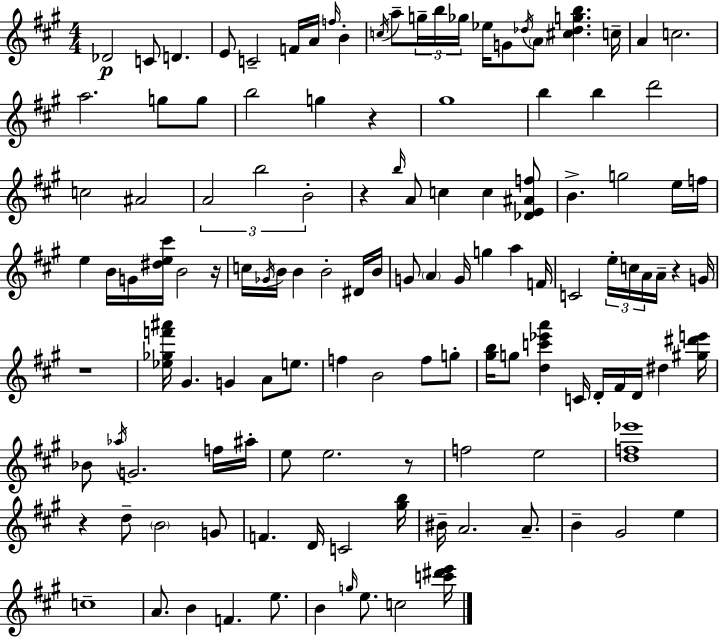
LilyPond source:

{
  \clef treble
  \numericTimeSignature
  \time 4/4
  \key a \major
  des'2\p c'8 d'4. | e'8 c'2-- f'16 a'16 \grace { f''16 } b'4-. | \acciaccatura { c''16 } a''8-- \tuplet 3/2 { g''16-- b''16 ges''16 } ees''16 g'8 \acciaccatura { des''16 } \parenthesize a'8 <cis'' des'' g'' b''>4. c''16-- | a'4 c''2. | \break a''2. g''8 g''8 | b''2 g''4 r4 | gis''1 | b''4 b''4 d'''2 | \break c''2 ais'2 | \tuplet 3/2 { a'2 b''2 b'2-. } | r4 \grace { b''16 } a'8 c''4 c''4 <des' e' ais' f''>8 | b'4.-> g''2 e''16 f''16 | \break e''4 b'16 g'16 <dis'' e'' cis'''>16 b'2 r16 | c''16 \acciaccatura { ges'16 } b'16 b'4 b'2-. dis'16 b'16 | g'8 \parenthesize a'4 g'16 g''4 a''4 f'16 | c'2 \tuplet 3/2 { e''16-. c''16 a'16 } a'16-- r4 g'16 | \break r1 | <ees'' ges'' f''' ais'''>16 gis'4. g'4 a'8 e''8. | f''4 b'2 f''8 g''8-. | <gis'' b''>16 g''8 <d'' c''' ees''' a'''>4 c'16 d'16-. fis'16 d'16 dis''4 <gis'' dis''' e'''>16 | \break bes'8 \acciaccatura { aes''16 } g'2. f''16 ais''16-. | e''8 e''2. r8 | f''2 e''2 | <d'' f'' ees'''>1 | \break r4 d''8-- \parenthesize b'2 g'8 | f'4. d'16 c'2 <gis'' b''>16 | bis'16-- a'2. a'8.-- | b'4-- gis'2 e''4 | \break c''1-- | a'8. b'4 f'4. e''8. | b'4 \grace { g''16 } e''8. c''2 <c''' dis''' e'''>16 | \bar "|."
}